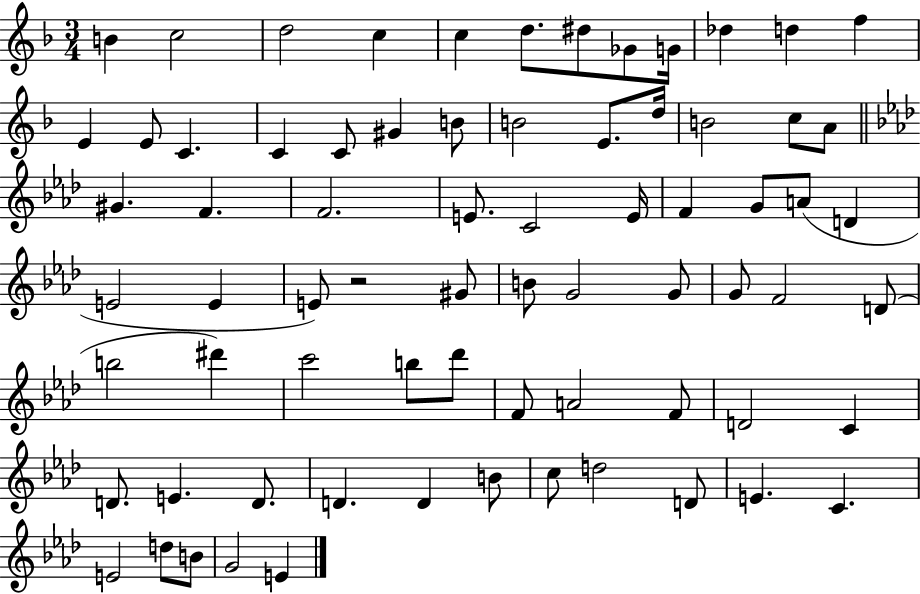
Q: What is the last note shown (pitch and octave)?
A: E4